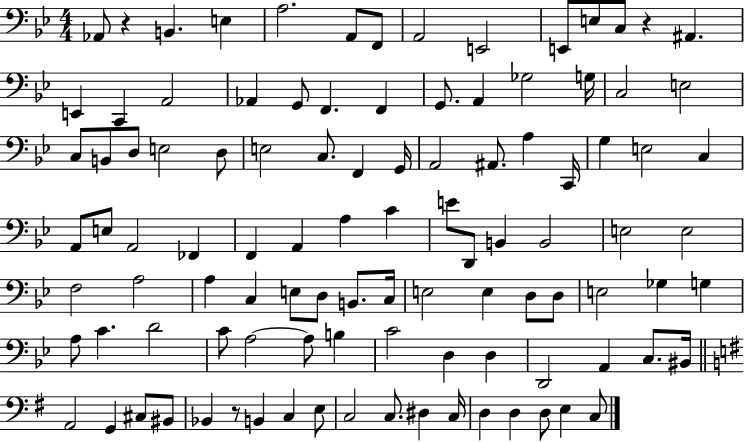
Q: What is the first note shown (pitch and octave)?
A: Ab2